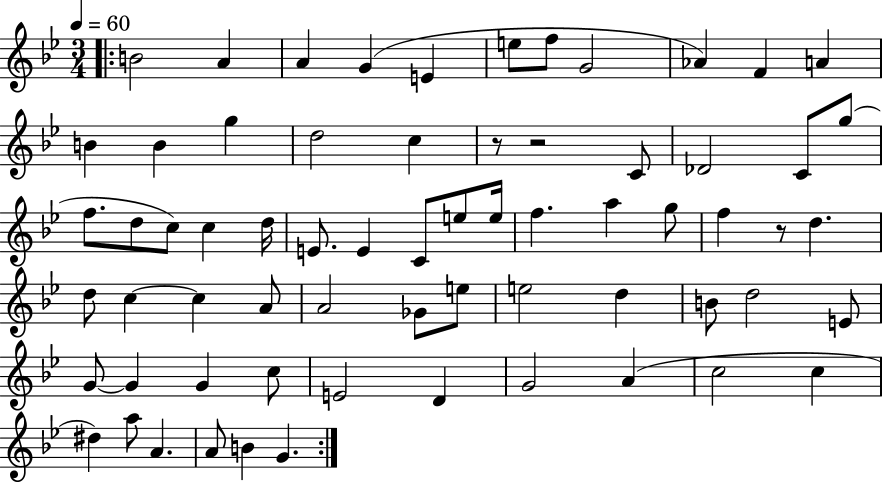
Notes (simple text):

B4/h A4/q A4/q G4/q E4/q E5/e F5/e G4/h Ab4/q F4/q A4/q B4/q B4/q G5/q D5/h C5/q R/e R/h C4/e Db4/h C4/e G5/e F5/e. D5/e C5/e C5/q D5/s E4/e. E4/q C4/e E5/e E5/s F5/q. A5/q G5/e F5/q R/e D5/q. D5/e C5/q C5/q A4/e A4/h Gb4/e E5/e E5/h D5/q B4/e D5/h E4/e G4/e G4/q G4/q C5/e E4/h D4/q G4/h A4/q C5/h C5/q D#5/q A5/e A4/q. A4/e B4/q G4/q.